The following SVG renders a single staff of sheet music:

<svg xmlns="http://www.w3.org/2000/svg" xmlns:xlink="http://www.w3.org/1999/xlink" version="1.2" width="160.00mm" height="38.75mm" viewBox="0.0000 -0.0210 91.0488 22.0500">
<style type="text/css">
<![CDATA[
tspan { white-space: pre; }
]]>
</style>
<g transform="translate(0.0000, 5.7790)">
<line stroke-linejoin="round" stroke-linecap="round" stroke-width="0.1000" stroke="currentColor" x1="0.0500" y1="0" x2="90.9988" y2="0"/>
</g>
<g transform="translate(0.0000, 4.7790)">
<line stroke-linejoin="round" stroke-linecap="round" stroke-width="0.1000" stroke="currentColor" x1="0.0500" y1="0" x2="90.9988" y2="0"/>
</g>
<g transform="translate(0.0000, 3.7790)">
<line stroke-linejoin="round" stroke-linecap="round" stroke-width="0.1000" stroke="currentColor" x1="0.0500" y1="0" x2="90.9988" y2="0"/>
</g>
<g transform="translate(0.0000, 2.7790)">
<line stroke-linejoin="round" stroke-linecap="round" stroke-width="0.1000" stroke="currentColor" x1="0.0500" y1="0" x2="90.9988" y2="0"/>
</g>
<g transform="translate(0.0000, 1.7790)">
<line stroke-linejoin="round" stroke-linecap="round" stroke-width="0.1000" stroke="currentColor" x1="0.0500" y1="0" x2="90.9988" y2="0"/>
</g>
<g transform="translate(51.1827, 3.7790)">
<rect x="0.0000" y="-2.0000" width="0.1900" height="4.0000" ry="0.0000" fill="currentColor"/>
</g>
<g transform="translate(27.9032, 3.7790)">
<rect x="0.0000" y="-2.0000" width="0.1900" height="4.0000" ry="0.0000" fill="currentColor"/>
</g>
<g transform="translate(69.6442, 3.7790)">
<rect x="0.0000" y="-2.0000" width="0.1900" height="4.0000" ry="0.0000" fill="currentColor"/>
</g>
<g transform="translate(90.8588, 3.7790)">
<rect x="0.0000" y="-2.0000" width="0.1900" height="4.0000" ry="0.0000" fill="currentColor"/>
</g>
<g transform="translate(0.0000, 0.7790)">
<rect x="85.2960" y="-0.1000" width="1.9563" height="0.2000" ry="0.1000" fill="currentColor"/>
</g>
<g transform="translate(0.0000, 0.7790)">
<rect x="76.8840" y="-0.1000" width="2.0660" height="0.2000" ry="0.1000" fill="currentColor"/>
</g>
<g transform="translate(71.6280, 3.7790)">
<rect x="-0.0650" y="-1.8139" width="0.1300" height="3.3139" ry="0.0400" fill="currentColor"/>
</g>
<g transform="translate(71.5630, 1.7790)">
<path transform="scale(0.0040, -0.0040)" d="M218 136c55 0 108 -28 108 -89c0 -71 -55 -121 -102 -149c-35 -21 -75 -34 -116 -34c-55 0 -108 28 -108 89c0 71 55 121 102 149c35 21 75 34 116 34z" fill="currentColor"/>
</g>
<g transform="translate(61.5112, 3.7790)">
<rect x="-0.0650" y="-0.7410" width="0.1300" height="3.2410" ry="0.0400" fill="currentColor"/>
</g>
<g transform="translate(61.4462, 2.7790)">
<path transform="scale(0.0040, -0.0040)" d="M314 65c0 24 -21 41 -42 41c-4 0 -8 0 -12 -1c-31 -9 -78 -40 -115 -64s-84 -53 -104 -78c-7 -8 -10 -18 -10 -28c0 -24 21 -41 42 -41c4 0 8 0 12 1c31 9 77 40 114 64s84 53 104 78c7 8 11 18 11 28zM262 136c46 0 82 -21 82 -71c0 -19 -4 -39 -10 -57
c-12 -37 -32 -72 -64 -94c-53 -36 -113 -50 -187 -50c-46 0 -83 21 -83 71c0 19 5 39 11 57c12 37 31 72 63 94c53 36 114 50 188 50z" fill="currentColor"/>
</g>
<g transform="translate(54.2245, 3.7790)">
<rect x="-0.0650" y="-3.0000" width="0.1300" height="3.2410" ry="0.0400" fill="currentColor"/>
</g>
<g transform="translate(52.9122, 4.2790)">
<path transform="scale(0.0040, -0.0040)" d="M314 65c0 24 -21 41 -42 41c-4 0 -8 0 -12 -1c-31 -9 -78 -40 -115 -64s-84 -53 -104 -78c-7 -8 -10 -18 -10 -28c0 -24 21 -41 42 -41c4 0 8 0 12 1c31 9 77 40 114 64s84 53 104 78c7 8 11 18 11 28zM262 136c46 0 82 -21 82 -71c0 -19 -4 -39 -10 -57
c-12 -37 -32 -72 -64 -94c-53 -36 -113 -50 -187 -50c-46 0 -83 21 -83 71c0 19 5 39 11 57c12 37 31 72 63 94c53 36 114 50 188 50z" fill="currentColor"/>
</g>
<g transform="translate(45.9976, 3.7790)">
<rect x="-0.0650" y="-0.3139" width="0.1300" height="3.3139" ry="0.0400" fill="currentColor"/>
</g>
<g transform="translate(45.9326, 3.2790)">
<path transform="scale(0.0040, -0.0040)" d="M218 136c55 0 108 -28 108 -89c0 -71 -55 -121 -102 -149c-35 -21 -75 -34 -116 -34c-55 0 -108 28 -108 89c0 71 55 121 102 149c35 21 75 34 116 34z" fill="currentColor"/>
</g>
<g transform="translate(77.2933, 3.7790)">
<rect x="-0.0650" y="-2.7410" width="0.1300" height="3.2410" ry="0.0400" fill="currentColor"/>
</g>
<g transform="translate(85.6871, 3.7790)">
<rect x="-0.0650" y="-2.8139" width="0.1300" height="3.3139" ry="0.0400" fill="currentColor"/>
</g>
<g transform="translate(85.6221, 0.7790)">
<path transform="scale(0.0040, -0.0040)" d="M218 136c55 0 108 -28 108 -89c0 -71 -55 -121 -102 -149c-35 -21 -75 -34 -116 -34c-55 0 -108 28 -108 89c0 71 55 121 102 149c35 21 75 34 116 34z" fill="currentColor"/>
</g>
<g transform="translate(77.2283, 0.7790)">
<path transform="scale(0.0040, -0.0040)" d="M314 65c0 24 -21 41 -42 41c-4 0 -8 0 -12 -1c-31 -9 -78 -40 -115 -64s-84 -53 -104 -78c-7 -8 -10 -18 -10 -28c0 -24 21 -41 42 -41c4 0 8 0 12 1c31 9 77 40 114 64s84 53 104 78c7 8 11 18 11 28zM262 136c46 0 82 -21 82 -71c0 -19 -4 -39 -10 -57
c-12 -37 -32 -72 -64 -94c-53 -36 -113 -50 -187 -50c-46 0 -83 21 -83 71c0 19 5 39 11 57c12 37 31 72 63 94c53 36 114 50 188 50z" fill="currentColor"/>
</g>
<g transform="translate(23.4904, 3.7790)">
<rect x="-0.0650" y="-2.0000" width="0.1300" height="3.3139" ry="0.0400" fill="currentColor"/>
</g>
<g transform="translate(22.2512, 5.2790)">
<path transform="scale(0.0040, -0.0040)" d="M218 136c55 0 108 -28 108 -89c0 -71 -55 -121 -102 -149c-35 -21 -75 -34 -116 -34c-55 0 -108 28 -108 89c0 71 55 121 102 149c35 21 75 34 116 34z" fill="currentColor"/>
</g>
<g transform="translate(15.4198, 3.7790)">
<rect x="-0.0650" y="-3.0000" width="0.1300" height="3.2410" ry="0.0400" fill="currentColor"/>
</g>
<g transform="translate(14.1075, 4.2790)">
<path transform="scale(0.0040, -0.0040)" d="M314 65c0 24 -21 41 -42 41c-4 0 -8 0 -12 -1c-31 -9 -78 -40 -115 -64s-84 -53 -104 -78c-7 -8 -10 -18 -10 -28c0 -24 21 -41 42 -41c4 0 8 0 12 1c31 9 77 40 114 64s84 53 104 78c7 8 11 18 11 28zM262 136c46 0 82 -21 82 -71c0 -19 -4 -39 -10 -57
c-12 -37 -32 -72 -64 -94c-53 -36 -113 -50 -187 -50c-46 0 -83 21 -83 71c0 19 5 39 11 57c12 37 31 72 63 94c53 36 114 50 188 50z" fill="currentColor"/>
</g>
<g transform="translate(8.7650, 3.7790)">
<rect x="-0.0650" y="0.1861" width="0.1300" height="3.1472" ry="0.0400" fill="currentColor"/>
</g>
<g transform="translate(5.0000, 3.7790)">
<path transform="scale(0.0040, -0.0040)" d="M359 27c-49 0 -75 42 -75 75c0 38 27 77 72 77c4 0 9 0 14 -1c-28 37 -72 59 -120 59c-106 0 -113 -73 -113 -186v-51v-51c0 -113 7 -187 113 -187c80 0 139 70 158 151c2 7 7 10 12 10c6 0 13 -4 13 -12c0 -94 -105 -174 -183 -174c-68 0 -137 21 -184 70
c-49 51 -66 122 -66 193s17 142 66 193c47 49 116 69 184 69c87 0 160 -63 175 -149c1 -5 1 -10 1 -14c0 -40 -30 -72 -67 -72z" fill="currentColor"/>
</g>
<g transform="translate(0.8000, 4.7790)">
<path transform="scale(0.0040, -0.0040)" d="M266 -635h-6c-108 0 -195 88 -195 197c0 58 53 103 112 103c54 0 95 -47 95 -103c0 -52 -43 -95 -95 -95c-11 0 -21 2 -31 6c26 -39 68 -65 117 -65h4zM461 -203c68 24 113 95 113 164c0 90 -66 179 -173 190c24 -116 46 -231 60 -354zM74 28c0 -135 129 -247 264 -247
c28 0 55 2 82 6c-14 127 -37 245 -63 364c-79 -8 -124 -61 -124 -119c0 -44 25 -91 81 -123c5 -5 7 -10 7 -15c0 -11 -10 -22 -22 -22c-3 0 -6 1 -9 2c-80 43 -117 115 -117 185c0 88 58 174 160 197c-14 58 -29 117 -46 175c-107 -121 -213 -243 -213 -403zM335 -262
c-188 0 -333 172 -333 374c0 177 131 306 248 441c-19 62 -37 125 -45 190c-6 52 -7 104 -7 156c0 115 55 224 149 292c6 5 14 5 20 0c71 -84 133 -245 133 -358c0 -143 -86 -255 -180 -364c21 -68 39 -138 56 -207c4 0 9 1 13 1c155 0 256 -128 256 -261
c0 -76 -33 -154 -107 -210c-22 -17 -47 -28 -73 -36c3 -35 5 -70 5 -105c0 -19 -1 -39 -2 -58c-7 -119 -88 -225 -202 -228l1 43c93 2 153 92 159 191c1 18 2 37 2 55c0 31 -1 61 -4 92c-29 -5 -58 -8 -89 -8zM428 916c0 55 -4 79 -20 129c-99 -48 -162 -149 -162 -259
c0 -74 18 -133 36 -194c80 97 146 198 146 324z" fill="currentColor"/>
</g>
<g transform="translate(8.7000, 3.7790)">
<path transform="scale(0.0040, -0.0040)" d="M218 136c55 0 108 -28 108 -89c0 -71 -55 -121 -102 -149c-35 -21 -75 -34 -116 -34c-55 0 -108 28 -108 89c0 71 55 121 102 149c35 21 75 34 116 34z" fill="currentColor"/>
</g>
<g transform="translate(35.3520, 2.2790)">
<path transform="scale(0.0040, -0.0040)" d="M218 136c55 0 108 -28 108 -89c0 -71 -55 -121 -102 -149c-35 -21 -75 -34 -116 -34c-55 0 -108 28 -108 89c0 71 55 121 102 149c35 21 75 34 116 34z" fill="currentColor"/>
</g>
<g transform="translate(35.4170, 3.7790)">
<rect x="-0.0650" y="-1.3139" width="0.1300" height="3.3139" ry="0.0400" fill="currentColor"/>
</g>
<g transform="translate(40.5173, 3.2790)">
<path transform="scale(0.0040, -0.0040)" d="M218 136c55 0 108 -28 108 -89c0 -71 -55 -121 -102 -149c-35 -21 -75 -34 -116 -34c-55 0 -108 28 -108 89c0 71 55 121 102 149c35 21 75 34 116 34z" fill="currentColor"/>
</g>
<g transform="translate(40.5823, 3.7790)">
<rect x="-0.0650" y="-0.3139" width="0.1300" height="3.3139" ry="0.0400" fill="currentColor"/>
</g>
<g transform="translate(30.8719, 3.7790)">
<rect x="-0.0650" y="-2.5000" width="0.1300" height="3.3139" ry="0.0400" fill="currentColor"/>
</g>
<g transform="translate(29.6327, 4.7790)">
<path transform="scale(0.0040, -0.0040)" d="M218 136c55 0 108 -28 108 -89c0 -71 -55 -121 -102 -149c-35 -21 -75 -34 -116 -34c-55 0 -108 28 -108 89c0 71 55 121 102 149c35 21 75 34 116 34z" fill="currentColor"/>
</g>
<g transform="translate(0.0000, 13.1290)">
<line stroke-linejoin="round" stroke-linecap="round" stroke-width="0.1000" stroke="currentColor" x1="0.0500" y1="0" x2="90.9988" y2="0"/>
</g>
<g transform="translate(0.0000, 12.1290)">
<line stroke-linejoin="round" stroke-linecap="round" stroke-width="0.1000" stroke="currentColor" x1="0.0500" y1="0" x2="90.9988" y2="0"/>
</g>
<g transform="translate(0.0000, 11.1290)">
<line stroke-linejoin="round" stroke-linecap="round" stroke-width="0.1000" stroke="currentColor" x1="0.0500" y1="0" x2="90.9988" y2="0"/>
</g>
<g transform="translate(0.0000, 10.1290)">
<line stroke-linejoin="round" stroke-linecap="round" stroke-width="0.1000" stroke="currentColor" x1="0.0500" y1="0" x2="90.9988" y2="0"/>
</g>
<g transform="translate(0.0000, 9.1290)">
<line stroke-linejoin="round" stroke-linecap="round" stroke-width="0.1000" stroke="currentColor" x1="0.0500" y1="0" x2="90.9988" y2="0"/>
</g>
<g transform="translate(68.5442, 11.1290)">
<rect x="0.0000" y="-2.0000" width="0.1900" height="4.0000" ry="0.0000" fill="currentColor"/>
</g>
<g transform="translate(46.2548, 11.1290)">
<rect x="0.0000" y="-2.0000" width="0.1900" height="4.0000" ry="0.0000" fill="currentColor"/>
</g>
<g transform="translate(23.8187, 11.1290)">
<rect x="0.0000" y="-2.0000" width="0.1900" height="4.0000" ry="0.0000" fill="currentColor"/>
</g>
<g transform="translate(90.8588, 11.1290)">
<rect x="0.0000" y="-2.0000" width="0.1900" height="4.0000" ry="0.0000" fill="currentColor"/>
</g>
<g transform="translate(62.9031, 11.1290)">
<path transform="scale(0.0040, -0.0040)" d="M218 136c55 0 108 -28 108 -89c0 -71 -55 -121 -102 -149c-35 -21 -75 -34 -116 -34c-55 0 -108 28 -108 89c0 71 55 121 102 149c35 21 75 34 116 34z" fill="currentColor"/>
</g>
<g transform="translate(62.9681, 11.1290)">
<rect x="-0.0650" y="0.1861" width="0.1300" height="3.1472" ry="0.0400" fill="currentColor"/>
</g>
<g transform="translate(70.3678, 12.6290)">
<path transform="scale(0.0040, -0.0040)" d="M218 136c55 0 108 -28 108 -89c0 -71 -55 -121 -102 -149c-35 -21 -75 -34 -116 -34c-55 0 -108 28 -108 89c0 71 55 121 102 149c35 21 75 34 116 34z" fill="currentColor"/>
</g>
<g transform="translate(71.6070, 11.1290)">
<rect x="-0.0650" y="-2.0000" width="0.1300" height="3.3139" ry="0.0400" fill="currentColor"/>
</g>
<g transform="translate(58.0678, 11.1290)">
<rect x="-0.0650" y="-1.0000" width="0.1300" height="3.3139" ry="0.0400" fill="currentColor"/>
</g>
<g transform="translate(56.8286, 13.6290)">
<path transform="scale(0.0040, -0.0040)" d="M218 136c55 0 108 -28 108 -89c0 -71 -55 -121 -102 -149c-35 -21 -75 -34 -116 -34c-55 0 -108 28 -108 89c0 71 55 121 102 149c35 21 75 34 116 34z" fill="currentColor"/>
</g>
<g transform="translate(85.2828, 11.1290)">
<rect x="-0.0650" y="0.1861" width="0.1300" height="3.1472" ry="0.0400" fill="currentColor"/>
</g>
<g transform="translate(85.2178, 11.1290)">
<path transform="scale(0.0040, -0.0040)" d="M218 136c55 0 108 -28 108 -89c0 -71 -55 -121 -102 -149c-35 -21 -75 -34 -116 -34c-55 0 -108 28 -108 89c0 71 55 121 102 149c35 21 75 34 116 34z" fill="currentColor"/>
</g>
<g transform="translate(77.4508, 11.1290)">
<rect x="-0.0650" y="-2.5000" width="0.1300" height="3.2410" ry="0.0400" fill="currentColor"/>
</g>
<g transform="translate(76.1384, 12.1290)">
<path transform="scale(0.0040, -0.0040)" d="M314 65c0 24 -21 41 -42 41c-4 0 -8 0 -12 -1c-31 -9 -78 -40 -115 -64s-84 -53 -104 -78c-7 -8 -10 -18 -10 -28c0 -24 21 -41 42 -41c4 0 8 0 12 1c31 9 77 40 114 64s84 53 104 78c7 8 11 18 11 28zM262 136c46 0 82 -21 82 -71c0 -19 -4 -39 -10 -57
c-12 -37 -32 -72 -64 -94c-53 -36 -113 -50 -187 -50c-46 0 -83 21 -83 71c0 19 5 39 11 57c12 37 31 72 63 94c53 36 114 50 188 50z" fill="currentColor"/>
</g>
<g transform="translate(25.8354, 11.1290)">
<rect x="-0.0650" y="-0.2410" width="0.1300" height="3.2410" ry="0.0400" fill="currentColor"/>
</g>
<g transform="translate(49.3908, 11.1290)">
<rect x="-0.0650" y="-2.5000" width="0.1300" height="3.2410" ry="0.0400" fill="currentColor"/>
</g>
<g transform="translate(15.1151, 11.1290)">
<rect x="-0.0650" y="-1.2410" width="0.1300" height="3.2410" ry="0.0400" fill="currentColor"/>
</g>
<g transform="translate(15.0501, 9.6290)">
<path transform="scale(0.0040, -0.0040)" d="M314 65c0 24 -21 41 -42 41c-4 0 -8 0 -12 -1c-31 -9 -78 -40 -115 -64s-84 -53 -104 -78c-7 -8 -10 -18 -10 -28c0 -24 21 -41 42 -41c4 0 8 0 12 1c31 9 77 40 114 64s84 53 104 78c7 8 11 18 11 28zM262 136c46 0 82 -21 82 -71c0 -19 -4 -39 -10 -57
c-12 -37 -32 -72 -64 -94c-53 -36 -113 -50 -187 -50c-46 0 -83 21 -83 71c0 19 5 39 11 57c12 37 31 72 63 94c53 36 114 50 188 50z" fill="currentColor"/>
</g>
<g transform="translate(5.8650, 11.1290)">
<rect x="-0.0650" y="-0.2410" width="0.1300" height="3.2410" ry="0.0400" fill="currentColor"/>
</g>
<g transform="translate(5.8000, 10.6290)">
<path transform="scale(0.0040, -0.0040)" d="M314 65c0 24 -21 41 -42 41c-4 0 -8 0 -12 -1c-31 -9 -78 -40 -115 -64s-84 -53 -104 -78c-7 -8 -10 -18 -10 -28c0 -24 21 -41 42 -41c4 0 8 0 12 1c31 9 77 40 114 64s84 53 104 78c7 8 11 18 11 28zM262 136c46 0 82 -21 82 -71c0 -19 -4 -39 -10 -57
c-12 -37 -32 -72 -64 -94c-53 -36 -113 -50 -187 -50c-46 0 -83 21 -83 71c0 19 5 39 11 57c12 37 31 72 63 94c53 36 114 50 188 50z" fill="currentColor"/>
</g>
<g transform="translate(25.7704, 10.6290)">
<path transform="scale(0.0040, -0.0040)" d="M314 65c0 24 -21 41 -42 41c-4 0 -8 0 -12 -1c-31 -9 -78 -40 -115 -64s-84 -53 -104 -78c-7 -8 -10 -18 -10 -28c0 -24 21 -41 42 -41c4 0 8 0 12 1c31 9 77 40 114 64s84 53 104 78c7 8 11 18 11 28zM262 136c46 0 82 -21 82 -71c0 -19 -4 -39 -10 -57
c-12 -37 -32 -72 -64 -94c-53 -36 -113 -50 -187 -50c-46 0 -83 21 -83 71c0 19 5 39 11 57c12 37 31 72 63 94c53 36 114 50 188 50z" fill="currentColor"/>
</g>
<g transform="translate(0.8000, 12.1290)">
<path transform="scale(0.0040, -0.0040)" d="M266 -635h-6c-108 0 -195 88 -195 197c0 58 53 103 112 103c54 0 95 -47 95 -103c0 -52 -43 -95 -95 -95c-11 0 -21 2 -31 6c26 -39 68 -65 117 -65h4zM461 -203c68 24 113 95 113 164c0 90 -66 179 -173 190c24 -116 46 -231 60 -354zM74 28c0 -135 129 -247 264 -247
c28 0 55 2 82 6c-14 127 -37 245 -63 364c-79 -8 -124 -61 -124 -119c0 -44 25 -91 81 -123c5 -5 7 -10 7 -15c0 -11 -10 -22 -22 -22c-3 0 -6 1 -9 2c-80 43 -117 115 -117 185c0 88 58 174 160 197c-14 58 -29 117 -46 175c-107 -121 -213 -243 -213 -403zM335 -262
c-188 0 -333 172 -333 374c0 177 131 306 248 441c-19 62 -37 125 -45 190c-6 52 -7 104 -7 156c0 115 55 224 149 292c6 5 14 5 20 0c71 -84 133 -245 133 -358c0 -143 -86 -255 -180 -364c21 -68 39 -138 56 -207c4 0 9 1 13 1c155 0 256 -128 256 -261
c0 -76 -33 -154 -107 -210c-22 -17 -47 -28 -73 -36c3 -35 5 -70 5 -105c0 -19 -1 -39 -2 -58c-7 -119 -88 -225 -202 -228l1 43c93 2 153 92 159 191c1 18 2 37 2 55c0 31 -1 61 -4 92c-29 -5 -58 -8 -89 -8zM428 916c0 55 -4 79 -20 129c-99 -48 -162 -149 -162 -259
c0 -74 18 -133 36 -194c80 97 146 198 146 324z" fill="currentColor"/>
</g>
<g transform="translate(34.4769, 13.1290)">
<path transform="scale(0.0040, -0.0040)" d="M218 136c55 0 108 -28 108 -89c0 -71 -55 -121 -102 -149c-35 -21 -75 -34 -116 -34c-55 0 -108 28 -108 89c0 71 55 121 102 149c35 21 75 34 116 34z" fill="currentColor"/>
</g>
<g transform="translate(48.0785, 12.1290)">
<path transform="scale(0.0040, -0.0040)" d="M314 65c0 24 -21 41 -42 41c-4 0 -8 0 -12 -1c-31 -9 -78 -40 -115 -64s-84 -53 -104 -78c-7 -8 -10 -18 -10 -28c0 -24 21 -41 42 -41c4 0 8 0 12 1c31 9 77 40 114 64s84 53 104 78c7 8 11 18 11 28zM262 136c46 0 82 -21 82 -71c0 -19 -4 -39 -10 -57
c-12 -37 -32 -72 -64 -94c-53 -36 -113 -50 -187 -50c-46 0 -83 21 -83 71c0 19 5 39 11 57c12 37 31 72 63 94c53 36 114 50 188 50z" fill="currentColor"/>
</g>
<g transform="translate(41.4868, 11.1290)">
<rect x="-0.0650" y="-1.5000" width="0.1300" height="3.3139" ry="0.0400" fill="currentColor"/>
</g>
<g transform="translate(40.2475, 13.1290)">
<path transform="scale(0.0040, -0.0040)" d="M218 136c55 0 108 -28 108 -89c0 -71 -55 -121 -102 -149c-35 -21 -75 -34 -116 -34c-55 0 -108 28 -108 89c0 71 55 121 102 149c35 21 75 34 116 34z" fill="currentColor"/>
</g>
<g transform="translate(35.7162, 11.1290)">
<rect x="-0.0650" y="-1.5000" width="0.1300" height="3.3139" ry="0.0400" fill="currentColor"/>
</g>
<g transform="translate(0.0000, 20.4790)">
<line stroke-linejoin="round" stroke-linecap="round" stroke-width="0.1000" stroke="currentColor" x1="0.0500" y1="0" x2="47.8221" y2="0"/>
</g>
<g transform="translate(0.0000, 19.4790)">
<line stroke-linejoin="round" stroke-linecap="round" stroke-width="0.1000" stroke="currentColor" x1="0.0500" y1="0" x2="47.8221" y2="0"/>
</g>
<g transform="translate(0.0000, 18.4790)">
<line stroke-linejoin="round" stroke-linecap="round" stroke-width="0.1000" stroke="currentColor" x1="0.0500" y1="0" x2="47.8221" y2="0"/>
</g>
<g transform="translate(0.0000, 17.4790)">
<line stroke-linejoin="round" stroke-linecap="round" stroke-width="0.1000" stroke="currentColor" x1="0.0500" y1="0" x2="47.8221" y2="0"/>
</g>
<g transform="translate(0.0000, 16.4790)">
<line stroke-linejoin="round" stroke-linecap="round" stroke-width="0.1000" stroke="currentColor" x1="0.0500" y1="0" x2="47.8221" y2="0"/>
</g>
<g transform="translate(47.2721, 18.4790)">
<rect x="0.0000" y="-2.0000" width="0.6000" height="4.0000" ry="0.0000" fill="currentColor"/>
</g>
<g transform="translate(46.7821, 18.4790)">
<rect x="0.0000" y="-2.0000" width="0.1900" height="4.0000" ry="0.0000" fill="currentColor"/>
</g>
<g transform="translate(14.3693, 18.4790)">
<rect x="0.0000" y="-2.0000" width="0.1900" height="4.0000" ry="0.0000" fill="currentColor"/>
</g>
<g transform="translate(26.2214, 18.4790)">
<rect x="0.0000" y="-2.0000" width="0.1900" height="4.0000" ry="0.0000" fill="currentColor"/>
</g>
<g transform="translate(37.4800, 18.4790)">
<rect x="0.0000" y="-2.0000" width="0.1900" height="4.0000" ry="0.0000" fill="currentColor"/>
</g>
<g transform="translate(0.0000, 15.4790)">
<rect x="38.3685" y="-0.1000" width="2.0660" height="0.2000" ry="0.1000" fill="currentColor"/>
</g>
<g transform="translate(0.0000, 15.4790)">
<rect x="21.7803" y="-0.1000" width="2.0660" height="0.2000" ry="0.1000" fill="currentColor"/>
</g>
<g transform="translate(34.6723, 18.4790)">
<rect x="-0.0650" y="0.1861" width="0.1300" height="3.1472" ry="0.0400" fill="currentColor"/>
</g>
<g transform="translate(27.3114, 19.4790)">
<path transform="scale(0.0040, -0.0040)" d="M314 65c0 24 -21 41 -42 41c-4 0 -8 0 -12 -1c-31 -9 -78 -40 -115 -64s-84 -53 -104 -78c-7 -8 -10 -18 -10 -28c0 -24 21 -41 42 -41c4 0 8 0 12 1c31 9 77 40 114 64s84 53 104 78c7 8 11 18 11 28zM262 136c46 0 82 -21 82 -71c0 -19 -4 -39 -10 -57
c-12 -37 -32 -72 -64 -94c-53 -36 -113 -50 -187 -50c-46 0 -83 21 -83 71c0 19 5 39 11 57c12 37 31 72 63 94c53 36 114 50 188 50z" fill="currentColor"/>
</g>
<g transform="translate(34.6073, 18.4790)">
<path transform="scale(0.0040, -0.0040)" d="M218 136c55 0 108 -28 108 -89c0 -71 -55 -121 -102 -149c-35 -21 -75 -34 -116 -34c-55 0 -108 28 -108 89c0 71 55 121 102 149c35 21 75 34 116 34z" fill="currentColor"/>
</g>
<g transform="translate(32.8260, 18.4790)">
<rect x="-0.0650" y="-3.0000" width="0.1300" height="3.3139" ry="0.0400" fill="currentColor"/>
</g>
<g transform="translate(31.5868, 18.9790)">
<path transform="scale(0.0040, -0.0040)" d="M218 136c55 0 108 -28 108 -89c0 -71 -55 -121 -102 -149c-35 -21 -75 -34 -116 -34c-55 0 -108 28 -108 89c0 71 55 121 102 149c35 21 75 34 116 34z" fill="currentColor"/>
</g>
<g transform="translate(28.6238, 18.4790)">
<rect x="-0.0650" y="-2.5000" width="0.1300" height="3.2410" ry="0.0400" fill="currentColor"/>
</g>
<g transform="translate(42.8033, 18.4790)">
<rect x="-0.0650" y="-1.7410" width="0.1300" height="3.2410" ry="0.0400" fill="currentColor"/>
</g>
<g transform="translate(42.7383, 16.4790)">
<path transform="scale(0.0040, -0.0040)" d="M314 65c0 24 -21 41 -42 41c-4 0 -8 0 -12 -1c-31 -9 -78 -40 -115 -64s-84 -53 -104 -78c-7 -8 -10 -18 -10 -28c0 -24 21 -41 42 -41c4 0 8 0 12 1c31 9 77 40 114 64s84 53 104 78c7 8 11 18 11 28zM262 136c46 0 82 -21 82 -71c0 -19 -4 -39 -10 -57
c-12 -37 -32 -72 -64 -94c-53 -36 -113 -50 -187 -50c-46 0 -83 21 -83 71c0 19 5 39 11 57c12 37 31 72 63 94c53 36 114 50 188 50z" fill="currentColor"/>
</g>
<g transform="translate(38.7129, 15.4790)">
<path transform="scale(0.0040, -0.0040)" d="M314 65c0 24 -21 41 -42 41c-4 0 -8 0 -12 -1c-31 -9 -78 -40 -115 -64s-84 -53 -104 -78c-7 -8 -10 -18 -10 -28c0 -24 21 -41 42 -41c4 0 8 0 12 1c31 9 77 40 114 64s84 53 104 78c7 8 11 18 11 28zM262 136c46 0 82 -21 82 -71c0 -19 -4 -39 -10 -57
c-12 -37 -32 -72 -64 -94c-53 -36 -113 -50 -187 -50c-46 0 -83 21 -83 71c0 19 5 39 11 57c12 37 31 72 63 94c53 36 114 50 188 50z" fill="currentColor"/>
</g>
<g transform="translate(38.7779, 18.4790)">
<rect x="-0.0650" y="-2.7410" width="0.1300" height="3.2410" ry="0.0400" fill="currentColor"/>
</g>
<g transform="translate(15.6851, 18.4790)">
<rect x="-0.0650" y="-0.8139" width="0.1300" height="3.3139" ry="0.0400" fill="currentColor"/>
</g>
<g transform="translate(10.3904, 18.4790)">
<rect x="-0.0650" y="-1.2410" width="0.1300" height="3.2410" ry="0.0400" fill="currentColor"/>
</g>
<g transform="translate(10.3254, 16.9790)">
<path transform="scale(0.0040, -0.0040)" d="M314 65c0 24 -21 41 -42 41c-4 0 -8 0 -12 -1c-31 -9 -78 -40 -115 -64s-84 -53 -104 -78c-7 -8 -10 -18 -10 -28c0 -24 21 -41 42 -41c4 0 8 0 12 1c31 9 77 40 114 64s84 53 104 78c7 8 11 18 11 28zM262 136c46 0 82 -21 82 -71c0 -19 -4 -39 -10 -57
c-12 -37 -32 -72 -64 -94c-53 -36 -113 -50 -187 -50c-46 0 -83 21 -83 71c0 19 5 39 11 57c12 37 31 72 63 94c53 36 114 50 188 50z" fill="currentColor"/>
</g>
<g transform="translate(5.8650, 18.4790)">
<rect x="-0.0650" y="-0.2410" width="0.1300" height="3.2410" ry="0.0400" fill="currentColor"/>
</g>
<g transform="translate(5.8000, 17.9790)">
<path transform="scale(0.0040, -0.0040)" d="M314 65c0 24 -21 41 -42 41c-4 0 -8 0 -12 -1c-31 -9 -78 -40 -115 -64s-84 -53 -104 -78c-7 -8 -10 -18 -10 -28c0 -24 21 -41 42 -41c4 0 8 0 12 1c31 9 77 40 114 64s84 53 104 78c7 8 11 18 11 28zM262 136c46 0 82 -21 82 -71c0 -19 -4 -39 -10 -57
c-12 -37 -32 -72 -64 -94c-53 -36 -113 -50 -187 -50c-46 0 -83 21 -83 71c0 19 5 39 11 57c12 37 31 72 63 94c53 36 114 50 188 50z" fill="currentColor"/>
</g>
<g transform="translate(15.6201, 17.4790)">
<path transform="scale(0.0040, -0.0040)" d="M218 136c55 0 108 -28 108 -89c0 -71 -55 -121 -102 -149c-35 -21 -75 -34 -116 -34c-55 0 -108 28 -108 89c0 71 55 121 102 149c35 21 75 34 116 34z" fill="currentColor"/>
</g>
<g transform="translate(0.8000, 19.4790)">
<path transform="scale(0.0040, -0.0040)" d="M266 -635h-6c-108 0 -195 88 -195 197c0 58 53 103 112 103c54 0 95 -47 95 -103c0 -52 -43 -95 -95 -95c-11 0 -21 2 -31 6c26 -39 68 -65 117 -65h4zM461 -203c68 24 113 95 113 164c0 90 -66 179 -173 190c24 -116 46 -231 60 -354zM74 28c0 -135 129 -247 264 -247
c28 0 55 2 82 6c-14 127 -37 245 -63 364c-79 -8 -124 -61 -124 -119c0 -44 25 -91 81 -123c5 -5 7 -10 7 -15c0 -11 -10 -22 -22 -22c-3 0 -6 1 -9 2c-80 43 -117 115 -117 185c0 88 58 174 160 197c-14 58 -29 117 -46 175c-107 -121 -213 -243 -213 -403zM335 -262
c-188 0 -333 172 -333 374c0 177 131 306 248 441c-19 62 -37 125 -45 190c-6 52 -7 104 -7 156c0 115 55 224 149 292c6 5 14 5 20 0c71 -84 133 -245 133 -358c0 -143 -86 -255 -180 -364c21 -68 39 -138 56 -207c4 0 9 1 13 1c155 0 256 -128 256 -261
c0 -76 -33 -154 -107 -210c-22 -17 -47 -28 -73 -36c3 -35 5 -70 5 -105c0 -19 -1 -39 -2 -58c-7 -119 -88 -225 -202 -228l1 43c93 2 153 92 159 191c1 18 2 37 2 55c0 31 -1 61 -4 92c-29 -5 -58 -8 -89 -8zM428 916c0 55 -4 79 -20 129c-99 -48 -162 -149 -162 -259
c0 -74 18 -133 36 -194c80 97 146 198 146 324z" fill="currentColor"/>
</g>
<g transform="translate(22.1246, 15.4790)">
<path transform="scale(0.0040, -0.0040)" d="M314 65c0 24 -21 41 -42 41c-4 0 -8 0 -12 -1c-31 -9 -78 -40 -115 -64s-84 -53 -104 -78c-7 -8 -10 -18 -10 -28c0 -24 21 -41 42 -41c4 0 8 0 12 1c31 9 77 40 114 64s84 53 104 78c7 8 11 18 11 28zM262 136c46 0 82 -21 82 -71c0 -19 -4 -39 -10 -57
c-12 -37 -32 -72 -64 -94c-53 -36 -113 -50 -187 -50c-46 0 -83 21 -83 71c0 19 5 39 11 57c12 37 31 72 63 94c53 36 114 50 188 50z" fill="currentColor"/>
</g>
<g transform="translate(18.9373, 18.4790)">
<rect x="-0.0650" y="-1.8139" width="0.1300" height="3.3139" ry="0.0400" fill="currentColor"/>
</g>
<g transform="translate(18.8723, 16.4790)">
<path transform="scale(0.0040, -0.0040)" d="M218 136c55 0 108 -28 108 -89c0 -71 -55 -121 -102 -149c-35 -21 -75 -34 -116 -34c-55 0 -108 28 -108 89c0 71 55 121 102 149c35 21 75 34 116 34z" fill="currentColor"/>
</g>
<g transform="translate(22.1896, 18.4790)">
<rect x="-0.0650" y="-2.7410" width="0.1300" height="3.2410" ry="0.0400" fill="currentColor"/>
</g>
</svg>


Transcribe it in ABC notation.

X:1
T:
M:C
L:1/8
K:C
B2 A4 F2 | G2 e2 c2 c2 | A4 d4 | f2 a4 a2 |
c4 e4 | c4 E2 E2 | G4 D2 B2 | F2 G4 B2 |
c4 e4 | d2 f2 a4 | G4 A2 B2 | a4 f4 |]